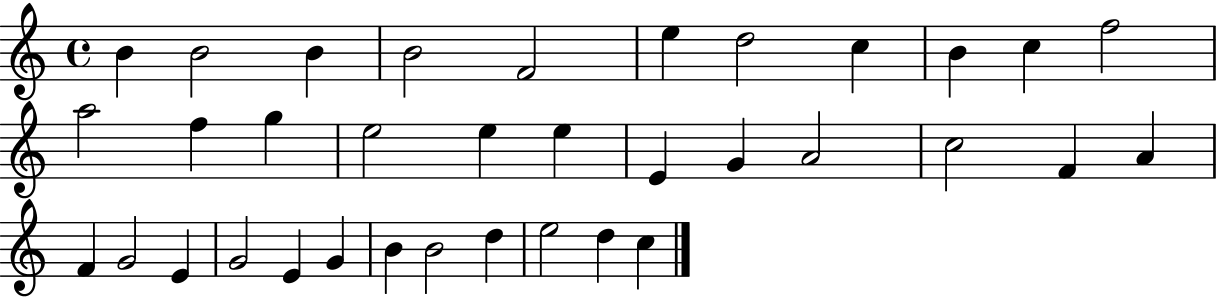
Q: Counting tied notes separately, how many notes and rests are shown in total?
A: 35